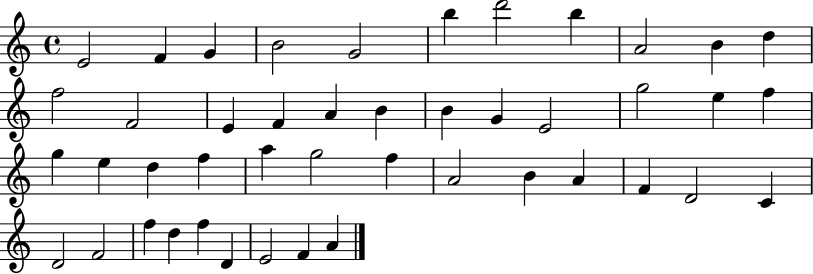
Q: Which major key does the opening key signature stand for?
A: C major